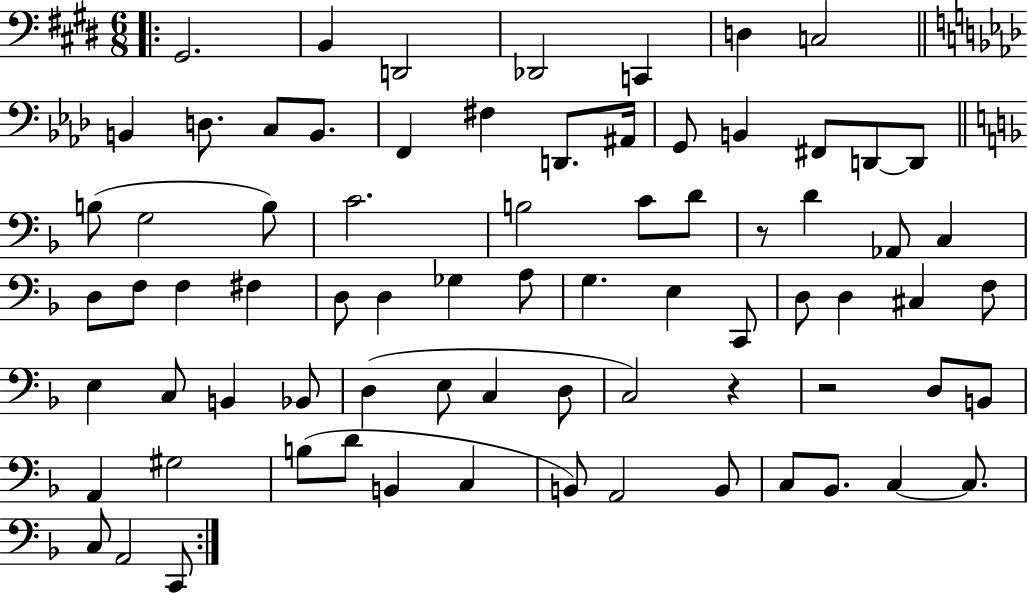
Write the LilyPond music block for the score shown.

{
  \clef bass
  \numericTimeSignature
  \time 6/8
  \key e \major
  \repeat volta 2 { \bar ".|:" gis,2. | b,4 d,2 | des,2 c,4 | d4 c2 | \break \bar "||" \break \key aes \major b,4 d8. c8 b,8. | f,4 fis4 d,8. ais,16 | g,8 b,4 fis,8 d,8~ d,8 | \bar "||" \break \key d \minor b8( g2 b8) | c'2. | b2 c'8 d'8 | r8 d'4 aes,8 c4 | \break d8 f8 f4 fis4 | d8 d4 ges4 a8 | g4. e4 c,8 | d8 d4 cis4 f8 | \break e4 c8 b,4 bes,8 | d4( e8 c4 d8 | c2) r4 | r2 d8 b,8 | \break a,4 gis2 | b8( d'8 b,4 c4 | b,8) a,2 b,8 | c8 bes,8. c4~ c8. | \break c8 a,2 c,8 | }
}